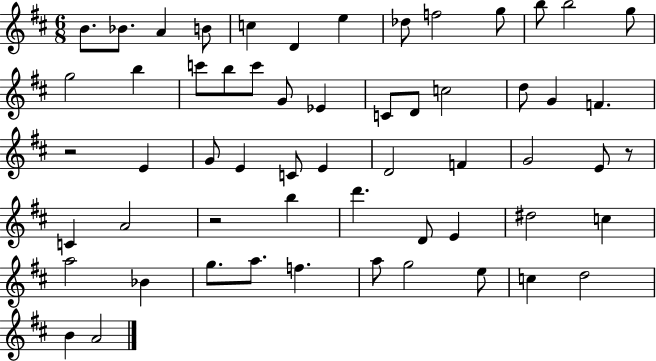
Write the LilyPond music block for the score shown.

{
  \clef treble
  \numericTimeSignature
  \time 6/8
  \key d \major
  b'8. bes'8. a'4 b'8 | c''4 d'4 e''4 | des''8 f''2 g''8 | b''8 b''2 g''8 | \break g''2 b''4 | c'''8 b''8 c'''8 g'8 ees'4 | c'8 d'8 c''2 | d''8 g'4 f'4. | \break r2 e'4 | g'8 e'4 c'8 e'4 | d'2 f'4 | g'2 e'8 r8 | \break c'4 a'2 | r2 b''4 | d'''4. d'8 e'4 | dis''2 c''4 | \break a''2 bes'4 | g''8. a''8. f''4. | a''8 g''2 e''8 | c''4 d''2 | \break b'4 a'2 | \bar "|."
}